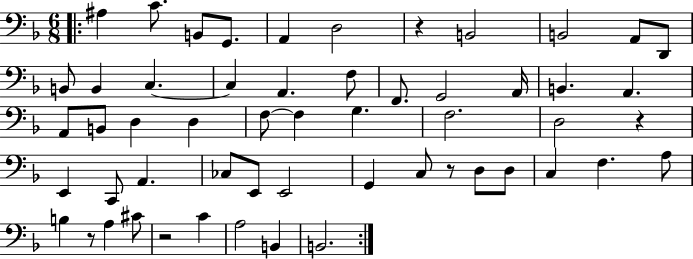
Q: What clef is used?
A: bass